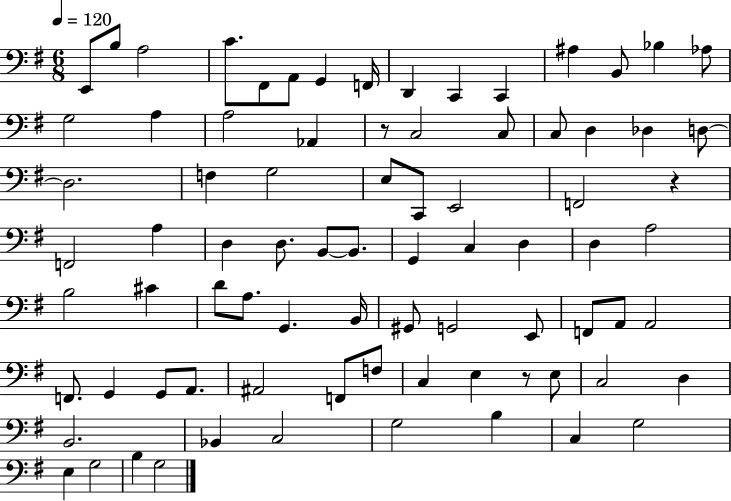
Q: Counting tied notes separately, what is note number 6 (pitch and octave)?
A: A2